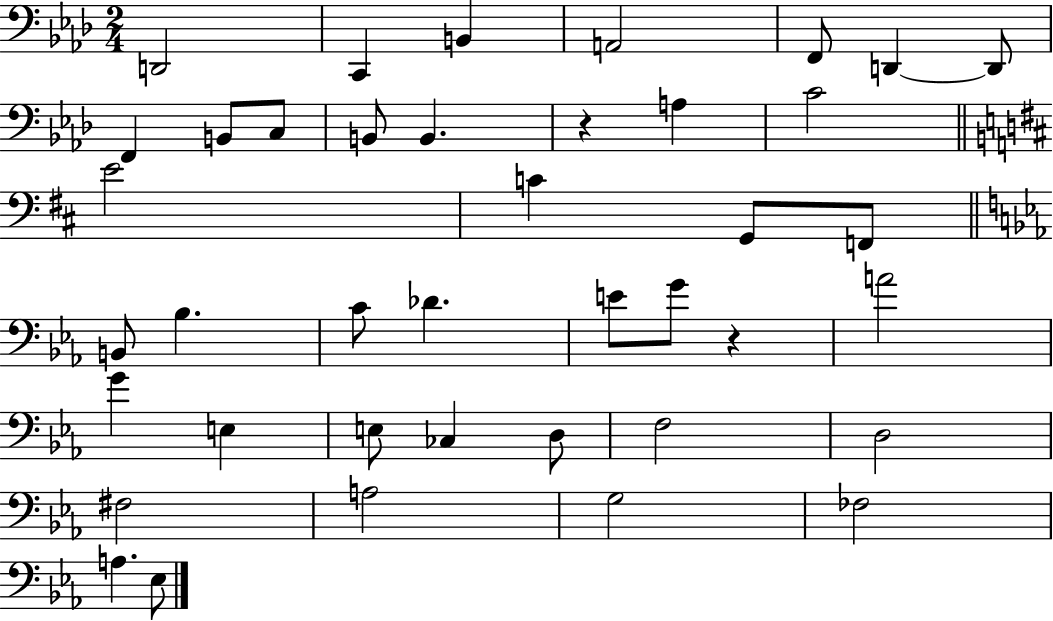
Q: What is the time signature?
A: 2/4